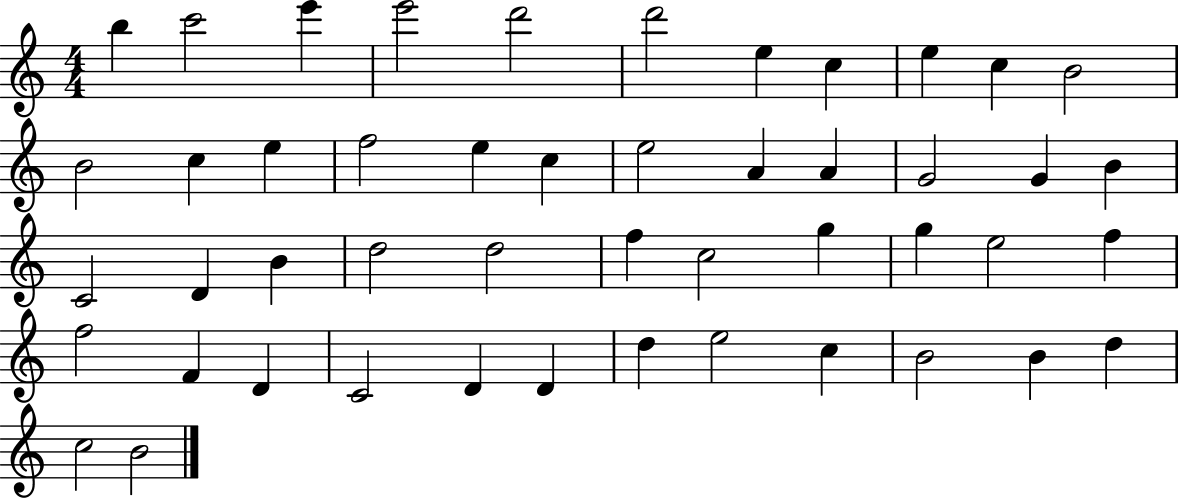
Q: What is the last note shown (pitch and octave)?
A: B4